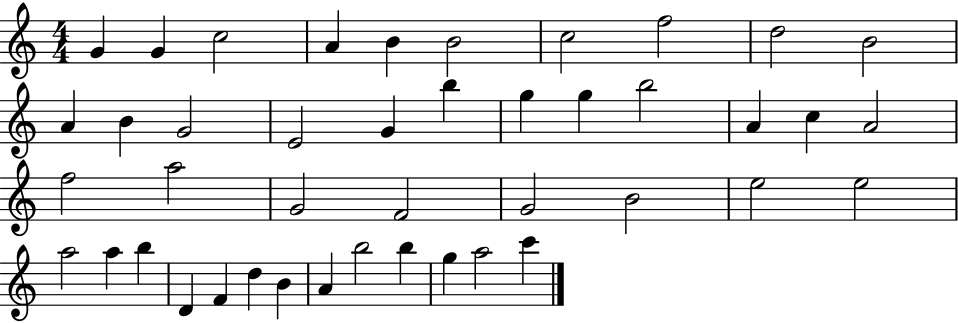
G4/q G4/q C5/h A4/q B4/q B4/h C5/h F5/h D5/h B4/h A4/q B4/q G4/h E4/h G4/q B5/q G5/q G5/q B5/h A4/q C5/q A4/h F5/h A5/h G4/h F4/h G4/h B4/h E5/h E5/h A5/h A5/q B5/q D4/q F4/q D5/q B4/q A4/q B5/h B5/q G5/q A5/h C6/q